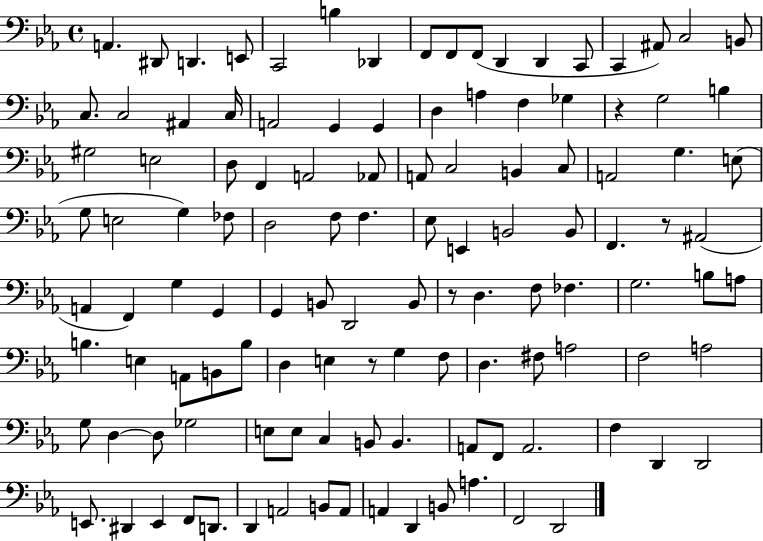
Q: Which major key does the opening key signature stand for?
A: Eb major